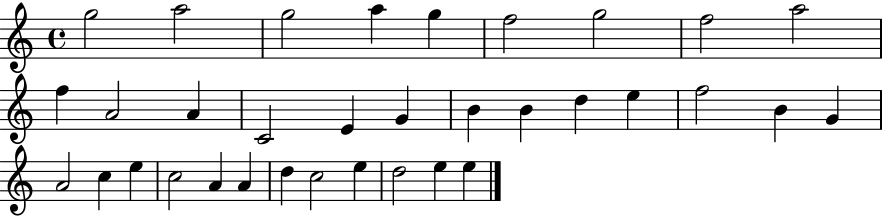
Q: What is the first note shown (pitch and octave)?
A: G5